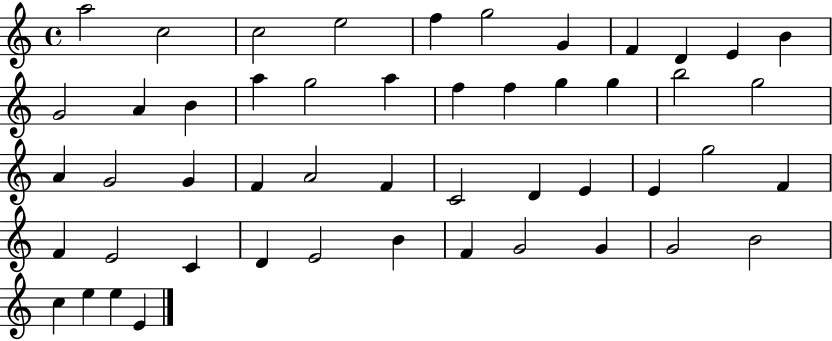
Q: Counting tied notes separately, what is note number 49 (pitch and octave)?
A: E5